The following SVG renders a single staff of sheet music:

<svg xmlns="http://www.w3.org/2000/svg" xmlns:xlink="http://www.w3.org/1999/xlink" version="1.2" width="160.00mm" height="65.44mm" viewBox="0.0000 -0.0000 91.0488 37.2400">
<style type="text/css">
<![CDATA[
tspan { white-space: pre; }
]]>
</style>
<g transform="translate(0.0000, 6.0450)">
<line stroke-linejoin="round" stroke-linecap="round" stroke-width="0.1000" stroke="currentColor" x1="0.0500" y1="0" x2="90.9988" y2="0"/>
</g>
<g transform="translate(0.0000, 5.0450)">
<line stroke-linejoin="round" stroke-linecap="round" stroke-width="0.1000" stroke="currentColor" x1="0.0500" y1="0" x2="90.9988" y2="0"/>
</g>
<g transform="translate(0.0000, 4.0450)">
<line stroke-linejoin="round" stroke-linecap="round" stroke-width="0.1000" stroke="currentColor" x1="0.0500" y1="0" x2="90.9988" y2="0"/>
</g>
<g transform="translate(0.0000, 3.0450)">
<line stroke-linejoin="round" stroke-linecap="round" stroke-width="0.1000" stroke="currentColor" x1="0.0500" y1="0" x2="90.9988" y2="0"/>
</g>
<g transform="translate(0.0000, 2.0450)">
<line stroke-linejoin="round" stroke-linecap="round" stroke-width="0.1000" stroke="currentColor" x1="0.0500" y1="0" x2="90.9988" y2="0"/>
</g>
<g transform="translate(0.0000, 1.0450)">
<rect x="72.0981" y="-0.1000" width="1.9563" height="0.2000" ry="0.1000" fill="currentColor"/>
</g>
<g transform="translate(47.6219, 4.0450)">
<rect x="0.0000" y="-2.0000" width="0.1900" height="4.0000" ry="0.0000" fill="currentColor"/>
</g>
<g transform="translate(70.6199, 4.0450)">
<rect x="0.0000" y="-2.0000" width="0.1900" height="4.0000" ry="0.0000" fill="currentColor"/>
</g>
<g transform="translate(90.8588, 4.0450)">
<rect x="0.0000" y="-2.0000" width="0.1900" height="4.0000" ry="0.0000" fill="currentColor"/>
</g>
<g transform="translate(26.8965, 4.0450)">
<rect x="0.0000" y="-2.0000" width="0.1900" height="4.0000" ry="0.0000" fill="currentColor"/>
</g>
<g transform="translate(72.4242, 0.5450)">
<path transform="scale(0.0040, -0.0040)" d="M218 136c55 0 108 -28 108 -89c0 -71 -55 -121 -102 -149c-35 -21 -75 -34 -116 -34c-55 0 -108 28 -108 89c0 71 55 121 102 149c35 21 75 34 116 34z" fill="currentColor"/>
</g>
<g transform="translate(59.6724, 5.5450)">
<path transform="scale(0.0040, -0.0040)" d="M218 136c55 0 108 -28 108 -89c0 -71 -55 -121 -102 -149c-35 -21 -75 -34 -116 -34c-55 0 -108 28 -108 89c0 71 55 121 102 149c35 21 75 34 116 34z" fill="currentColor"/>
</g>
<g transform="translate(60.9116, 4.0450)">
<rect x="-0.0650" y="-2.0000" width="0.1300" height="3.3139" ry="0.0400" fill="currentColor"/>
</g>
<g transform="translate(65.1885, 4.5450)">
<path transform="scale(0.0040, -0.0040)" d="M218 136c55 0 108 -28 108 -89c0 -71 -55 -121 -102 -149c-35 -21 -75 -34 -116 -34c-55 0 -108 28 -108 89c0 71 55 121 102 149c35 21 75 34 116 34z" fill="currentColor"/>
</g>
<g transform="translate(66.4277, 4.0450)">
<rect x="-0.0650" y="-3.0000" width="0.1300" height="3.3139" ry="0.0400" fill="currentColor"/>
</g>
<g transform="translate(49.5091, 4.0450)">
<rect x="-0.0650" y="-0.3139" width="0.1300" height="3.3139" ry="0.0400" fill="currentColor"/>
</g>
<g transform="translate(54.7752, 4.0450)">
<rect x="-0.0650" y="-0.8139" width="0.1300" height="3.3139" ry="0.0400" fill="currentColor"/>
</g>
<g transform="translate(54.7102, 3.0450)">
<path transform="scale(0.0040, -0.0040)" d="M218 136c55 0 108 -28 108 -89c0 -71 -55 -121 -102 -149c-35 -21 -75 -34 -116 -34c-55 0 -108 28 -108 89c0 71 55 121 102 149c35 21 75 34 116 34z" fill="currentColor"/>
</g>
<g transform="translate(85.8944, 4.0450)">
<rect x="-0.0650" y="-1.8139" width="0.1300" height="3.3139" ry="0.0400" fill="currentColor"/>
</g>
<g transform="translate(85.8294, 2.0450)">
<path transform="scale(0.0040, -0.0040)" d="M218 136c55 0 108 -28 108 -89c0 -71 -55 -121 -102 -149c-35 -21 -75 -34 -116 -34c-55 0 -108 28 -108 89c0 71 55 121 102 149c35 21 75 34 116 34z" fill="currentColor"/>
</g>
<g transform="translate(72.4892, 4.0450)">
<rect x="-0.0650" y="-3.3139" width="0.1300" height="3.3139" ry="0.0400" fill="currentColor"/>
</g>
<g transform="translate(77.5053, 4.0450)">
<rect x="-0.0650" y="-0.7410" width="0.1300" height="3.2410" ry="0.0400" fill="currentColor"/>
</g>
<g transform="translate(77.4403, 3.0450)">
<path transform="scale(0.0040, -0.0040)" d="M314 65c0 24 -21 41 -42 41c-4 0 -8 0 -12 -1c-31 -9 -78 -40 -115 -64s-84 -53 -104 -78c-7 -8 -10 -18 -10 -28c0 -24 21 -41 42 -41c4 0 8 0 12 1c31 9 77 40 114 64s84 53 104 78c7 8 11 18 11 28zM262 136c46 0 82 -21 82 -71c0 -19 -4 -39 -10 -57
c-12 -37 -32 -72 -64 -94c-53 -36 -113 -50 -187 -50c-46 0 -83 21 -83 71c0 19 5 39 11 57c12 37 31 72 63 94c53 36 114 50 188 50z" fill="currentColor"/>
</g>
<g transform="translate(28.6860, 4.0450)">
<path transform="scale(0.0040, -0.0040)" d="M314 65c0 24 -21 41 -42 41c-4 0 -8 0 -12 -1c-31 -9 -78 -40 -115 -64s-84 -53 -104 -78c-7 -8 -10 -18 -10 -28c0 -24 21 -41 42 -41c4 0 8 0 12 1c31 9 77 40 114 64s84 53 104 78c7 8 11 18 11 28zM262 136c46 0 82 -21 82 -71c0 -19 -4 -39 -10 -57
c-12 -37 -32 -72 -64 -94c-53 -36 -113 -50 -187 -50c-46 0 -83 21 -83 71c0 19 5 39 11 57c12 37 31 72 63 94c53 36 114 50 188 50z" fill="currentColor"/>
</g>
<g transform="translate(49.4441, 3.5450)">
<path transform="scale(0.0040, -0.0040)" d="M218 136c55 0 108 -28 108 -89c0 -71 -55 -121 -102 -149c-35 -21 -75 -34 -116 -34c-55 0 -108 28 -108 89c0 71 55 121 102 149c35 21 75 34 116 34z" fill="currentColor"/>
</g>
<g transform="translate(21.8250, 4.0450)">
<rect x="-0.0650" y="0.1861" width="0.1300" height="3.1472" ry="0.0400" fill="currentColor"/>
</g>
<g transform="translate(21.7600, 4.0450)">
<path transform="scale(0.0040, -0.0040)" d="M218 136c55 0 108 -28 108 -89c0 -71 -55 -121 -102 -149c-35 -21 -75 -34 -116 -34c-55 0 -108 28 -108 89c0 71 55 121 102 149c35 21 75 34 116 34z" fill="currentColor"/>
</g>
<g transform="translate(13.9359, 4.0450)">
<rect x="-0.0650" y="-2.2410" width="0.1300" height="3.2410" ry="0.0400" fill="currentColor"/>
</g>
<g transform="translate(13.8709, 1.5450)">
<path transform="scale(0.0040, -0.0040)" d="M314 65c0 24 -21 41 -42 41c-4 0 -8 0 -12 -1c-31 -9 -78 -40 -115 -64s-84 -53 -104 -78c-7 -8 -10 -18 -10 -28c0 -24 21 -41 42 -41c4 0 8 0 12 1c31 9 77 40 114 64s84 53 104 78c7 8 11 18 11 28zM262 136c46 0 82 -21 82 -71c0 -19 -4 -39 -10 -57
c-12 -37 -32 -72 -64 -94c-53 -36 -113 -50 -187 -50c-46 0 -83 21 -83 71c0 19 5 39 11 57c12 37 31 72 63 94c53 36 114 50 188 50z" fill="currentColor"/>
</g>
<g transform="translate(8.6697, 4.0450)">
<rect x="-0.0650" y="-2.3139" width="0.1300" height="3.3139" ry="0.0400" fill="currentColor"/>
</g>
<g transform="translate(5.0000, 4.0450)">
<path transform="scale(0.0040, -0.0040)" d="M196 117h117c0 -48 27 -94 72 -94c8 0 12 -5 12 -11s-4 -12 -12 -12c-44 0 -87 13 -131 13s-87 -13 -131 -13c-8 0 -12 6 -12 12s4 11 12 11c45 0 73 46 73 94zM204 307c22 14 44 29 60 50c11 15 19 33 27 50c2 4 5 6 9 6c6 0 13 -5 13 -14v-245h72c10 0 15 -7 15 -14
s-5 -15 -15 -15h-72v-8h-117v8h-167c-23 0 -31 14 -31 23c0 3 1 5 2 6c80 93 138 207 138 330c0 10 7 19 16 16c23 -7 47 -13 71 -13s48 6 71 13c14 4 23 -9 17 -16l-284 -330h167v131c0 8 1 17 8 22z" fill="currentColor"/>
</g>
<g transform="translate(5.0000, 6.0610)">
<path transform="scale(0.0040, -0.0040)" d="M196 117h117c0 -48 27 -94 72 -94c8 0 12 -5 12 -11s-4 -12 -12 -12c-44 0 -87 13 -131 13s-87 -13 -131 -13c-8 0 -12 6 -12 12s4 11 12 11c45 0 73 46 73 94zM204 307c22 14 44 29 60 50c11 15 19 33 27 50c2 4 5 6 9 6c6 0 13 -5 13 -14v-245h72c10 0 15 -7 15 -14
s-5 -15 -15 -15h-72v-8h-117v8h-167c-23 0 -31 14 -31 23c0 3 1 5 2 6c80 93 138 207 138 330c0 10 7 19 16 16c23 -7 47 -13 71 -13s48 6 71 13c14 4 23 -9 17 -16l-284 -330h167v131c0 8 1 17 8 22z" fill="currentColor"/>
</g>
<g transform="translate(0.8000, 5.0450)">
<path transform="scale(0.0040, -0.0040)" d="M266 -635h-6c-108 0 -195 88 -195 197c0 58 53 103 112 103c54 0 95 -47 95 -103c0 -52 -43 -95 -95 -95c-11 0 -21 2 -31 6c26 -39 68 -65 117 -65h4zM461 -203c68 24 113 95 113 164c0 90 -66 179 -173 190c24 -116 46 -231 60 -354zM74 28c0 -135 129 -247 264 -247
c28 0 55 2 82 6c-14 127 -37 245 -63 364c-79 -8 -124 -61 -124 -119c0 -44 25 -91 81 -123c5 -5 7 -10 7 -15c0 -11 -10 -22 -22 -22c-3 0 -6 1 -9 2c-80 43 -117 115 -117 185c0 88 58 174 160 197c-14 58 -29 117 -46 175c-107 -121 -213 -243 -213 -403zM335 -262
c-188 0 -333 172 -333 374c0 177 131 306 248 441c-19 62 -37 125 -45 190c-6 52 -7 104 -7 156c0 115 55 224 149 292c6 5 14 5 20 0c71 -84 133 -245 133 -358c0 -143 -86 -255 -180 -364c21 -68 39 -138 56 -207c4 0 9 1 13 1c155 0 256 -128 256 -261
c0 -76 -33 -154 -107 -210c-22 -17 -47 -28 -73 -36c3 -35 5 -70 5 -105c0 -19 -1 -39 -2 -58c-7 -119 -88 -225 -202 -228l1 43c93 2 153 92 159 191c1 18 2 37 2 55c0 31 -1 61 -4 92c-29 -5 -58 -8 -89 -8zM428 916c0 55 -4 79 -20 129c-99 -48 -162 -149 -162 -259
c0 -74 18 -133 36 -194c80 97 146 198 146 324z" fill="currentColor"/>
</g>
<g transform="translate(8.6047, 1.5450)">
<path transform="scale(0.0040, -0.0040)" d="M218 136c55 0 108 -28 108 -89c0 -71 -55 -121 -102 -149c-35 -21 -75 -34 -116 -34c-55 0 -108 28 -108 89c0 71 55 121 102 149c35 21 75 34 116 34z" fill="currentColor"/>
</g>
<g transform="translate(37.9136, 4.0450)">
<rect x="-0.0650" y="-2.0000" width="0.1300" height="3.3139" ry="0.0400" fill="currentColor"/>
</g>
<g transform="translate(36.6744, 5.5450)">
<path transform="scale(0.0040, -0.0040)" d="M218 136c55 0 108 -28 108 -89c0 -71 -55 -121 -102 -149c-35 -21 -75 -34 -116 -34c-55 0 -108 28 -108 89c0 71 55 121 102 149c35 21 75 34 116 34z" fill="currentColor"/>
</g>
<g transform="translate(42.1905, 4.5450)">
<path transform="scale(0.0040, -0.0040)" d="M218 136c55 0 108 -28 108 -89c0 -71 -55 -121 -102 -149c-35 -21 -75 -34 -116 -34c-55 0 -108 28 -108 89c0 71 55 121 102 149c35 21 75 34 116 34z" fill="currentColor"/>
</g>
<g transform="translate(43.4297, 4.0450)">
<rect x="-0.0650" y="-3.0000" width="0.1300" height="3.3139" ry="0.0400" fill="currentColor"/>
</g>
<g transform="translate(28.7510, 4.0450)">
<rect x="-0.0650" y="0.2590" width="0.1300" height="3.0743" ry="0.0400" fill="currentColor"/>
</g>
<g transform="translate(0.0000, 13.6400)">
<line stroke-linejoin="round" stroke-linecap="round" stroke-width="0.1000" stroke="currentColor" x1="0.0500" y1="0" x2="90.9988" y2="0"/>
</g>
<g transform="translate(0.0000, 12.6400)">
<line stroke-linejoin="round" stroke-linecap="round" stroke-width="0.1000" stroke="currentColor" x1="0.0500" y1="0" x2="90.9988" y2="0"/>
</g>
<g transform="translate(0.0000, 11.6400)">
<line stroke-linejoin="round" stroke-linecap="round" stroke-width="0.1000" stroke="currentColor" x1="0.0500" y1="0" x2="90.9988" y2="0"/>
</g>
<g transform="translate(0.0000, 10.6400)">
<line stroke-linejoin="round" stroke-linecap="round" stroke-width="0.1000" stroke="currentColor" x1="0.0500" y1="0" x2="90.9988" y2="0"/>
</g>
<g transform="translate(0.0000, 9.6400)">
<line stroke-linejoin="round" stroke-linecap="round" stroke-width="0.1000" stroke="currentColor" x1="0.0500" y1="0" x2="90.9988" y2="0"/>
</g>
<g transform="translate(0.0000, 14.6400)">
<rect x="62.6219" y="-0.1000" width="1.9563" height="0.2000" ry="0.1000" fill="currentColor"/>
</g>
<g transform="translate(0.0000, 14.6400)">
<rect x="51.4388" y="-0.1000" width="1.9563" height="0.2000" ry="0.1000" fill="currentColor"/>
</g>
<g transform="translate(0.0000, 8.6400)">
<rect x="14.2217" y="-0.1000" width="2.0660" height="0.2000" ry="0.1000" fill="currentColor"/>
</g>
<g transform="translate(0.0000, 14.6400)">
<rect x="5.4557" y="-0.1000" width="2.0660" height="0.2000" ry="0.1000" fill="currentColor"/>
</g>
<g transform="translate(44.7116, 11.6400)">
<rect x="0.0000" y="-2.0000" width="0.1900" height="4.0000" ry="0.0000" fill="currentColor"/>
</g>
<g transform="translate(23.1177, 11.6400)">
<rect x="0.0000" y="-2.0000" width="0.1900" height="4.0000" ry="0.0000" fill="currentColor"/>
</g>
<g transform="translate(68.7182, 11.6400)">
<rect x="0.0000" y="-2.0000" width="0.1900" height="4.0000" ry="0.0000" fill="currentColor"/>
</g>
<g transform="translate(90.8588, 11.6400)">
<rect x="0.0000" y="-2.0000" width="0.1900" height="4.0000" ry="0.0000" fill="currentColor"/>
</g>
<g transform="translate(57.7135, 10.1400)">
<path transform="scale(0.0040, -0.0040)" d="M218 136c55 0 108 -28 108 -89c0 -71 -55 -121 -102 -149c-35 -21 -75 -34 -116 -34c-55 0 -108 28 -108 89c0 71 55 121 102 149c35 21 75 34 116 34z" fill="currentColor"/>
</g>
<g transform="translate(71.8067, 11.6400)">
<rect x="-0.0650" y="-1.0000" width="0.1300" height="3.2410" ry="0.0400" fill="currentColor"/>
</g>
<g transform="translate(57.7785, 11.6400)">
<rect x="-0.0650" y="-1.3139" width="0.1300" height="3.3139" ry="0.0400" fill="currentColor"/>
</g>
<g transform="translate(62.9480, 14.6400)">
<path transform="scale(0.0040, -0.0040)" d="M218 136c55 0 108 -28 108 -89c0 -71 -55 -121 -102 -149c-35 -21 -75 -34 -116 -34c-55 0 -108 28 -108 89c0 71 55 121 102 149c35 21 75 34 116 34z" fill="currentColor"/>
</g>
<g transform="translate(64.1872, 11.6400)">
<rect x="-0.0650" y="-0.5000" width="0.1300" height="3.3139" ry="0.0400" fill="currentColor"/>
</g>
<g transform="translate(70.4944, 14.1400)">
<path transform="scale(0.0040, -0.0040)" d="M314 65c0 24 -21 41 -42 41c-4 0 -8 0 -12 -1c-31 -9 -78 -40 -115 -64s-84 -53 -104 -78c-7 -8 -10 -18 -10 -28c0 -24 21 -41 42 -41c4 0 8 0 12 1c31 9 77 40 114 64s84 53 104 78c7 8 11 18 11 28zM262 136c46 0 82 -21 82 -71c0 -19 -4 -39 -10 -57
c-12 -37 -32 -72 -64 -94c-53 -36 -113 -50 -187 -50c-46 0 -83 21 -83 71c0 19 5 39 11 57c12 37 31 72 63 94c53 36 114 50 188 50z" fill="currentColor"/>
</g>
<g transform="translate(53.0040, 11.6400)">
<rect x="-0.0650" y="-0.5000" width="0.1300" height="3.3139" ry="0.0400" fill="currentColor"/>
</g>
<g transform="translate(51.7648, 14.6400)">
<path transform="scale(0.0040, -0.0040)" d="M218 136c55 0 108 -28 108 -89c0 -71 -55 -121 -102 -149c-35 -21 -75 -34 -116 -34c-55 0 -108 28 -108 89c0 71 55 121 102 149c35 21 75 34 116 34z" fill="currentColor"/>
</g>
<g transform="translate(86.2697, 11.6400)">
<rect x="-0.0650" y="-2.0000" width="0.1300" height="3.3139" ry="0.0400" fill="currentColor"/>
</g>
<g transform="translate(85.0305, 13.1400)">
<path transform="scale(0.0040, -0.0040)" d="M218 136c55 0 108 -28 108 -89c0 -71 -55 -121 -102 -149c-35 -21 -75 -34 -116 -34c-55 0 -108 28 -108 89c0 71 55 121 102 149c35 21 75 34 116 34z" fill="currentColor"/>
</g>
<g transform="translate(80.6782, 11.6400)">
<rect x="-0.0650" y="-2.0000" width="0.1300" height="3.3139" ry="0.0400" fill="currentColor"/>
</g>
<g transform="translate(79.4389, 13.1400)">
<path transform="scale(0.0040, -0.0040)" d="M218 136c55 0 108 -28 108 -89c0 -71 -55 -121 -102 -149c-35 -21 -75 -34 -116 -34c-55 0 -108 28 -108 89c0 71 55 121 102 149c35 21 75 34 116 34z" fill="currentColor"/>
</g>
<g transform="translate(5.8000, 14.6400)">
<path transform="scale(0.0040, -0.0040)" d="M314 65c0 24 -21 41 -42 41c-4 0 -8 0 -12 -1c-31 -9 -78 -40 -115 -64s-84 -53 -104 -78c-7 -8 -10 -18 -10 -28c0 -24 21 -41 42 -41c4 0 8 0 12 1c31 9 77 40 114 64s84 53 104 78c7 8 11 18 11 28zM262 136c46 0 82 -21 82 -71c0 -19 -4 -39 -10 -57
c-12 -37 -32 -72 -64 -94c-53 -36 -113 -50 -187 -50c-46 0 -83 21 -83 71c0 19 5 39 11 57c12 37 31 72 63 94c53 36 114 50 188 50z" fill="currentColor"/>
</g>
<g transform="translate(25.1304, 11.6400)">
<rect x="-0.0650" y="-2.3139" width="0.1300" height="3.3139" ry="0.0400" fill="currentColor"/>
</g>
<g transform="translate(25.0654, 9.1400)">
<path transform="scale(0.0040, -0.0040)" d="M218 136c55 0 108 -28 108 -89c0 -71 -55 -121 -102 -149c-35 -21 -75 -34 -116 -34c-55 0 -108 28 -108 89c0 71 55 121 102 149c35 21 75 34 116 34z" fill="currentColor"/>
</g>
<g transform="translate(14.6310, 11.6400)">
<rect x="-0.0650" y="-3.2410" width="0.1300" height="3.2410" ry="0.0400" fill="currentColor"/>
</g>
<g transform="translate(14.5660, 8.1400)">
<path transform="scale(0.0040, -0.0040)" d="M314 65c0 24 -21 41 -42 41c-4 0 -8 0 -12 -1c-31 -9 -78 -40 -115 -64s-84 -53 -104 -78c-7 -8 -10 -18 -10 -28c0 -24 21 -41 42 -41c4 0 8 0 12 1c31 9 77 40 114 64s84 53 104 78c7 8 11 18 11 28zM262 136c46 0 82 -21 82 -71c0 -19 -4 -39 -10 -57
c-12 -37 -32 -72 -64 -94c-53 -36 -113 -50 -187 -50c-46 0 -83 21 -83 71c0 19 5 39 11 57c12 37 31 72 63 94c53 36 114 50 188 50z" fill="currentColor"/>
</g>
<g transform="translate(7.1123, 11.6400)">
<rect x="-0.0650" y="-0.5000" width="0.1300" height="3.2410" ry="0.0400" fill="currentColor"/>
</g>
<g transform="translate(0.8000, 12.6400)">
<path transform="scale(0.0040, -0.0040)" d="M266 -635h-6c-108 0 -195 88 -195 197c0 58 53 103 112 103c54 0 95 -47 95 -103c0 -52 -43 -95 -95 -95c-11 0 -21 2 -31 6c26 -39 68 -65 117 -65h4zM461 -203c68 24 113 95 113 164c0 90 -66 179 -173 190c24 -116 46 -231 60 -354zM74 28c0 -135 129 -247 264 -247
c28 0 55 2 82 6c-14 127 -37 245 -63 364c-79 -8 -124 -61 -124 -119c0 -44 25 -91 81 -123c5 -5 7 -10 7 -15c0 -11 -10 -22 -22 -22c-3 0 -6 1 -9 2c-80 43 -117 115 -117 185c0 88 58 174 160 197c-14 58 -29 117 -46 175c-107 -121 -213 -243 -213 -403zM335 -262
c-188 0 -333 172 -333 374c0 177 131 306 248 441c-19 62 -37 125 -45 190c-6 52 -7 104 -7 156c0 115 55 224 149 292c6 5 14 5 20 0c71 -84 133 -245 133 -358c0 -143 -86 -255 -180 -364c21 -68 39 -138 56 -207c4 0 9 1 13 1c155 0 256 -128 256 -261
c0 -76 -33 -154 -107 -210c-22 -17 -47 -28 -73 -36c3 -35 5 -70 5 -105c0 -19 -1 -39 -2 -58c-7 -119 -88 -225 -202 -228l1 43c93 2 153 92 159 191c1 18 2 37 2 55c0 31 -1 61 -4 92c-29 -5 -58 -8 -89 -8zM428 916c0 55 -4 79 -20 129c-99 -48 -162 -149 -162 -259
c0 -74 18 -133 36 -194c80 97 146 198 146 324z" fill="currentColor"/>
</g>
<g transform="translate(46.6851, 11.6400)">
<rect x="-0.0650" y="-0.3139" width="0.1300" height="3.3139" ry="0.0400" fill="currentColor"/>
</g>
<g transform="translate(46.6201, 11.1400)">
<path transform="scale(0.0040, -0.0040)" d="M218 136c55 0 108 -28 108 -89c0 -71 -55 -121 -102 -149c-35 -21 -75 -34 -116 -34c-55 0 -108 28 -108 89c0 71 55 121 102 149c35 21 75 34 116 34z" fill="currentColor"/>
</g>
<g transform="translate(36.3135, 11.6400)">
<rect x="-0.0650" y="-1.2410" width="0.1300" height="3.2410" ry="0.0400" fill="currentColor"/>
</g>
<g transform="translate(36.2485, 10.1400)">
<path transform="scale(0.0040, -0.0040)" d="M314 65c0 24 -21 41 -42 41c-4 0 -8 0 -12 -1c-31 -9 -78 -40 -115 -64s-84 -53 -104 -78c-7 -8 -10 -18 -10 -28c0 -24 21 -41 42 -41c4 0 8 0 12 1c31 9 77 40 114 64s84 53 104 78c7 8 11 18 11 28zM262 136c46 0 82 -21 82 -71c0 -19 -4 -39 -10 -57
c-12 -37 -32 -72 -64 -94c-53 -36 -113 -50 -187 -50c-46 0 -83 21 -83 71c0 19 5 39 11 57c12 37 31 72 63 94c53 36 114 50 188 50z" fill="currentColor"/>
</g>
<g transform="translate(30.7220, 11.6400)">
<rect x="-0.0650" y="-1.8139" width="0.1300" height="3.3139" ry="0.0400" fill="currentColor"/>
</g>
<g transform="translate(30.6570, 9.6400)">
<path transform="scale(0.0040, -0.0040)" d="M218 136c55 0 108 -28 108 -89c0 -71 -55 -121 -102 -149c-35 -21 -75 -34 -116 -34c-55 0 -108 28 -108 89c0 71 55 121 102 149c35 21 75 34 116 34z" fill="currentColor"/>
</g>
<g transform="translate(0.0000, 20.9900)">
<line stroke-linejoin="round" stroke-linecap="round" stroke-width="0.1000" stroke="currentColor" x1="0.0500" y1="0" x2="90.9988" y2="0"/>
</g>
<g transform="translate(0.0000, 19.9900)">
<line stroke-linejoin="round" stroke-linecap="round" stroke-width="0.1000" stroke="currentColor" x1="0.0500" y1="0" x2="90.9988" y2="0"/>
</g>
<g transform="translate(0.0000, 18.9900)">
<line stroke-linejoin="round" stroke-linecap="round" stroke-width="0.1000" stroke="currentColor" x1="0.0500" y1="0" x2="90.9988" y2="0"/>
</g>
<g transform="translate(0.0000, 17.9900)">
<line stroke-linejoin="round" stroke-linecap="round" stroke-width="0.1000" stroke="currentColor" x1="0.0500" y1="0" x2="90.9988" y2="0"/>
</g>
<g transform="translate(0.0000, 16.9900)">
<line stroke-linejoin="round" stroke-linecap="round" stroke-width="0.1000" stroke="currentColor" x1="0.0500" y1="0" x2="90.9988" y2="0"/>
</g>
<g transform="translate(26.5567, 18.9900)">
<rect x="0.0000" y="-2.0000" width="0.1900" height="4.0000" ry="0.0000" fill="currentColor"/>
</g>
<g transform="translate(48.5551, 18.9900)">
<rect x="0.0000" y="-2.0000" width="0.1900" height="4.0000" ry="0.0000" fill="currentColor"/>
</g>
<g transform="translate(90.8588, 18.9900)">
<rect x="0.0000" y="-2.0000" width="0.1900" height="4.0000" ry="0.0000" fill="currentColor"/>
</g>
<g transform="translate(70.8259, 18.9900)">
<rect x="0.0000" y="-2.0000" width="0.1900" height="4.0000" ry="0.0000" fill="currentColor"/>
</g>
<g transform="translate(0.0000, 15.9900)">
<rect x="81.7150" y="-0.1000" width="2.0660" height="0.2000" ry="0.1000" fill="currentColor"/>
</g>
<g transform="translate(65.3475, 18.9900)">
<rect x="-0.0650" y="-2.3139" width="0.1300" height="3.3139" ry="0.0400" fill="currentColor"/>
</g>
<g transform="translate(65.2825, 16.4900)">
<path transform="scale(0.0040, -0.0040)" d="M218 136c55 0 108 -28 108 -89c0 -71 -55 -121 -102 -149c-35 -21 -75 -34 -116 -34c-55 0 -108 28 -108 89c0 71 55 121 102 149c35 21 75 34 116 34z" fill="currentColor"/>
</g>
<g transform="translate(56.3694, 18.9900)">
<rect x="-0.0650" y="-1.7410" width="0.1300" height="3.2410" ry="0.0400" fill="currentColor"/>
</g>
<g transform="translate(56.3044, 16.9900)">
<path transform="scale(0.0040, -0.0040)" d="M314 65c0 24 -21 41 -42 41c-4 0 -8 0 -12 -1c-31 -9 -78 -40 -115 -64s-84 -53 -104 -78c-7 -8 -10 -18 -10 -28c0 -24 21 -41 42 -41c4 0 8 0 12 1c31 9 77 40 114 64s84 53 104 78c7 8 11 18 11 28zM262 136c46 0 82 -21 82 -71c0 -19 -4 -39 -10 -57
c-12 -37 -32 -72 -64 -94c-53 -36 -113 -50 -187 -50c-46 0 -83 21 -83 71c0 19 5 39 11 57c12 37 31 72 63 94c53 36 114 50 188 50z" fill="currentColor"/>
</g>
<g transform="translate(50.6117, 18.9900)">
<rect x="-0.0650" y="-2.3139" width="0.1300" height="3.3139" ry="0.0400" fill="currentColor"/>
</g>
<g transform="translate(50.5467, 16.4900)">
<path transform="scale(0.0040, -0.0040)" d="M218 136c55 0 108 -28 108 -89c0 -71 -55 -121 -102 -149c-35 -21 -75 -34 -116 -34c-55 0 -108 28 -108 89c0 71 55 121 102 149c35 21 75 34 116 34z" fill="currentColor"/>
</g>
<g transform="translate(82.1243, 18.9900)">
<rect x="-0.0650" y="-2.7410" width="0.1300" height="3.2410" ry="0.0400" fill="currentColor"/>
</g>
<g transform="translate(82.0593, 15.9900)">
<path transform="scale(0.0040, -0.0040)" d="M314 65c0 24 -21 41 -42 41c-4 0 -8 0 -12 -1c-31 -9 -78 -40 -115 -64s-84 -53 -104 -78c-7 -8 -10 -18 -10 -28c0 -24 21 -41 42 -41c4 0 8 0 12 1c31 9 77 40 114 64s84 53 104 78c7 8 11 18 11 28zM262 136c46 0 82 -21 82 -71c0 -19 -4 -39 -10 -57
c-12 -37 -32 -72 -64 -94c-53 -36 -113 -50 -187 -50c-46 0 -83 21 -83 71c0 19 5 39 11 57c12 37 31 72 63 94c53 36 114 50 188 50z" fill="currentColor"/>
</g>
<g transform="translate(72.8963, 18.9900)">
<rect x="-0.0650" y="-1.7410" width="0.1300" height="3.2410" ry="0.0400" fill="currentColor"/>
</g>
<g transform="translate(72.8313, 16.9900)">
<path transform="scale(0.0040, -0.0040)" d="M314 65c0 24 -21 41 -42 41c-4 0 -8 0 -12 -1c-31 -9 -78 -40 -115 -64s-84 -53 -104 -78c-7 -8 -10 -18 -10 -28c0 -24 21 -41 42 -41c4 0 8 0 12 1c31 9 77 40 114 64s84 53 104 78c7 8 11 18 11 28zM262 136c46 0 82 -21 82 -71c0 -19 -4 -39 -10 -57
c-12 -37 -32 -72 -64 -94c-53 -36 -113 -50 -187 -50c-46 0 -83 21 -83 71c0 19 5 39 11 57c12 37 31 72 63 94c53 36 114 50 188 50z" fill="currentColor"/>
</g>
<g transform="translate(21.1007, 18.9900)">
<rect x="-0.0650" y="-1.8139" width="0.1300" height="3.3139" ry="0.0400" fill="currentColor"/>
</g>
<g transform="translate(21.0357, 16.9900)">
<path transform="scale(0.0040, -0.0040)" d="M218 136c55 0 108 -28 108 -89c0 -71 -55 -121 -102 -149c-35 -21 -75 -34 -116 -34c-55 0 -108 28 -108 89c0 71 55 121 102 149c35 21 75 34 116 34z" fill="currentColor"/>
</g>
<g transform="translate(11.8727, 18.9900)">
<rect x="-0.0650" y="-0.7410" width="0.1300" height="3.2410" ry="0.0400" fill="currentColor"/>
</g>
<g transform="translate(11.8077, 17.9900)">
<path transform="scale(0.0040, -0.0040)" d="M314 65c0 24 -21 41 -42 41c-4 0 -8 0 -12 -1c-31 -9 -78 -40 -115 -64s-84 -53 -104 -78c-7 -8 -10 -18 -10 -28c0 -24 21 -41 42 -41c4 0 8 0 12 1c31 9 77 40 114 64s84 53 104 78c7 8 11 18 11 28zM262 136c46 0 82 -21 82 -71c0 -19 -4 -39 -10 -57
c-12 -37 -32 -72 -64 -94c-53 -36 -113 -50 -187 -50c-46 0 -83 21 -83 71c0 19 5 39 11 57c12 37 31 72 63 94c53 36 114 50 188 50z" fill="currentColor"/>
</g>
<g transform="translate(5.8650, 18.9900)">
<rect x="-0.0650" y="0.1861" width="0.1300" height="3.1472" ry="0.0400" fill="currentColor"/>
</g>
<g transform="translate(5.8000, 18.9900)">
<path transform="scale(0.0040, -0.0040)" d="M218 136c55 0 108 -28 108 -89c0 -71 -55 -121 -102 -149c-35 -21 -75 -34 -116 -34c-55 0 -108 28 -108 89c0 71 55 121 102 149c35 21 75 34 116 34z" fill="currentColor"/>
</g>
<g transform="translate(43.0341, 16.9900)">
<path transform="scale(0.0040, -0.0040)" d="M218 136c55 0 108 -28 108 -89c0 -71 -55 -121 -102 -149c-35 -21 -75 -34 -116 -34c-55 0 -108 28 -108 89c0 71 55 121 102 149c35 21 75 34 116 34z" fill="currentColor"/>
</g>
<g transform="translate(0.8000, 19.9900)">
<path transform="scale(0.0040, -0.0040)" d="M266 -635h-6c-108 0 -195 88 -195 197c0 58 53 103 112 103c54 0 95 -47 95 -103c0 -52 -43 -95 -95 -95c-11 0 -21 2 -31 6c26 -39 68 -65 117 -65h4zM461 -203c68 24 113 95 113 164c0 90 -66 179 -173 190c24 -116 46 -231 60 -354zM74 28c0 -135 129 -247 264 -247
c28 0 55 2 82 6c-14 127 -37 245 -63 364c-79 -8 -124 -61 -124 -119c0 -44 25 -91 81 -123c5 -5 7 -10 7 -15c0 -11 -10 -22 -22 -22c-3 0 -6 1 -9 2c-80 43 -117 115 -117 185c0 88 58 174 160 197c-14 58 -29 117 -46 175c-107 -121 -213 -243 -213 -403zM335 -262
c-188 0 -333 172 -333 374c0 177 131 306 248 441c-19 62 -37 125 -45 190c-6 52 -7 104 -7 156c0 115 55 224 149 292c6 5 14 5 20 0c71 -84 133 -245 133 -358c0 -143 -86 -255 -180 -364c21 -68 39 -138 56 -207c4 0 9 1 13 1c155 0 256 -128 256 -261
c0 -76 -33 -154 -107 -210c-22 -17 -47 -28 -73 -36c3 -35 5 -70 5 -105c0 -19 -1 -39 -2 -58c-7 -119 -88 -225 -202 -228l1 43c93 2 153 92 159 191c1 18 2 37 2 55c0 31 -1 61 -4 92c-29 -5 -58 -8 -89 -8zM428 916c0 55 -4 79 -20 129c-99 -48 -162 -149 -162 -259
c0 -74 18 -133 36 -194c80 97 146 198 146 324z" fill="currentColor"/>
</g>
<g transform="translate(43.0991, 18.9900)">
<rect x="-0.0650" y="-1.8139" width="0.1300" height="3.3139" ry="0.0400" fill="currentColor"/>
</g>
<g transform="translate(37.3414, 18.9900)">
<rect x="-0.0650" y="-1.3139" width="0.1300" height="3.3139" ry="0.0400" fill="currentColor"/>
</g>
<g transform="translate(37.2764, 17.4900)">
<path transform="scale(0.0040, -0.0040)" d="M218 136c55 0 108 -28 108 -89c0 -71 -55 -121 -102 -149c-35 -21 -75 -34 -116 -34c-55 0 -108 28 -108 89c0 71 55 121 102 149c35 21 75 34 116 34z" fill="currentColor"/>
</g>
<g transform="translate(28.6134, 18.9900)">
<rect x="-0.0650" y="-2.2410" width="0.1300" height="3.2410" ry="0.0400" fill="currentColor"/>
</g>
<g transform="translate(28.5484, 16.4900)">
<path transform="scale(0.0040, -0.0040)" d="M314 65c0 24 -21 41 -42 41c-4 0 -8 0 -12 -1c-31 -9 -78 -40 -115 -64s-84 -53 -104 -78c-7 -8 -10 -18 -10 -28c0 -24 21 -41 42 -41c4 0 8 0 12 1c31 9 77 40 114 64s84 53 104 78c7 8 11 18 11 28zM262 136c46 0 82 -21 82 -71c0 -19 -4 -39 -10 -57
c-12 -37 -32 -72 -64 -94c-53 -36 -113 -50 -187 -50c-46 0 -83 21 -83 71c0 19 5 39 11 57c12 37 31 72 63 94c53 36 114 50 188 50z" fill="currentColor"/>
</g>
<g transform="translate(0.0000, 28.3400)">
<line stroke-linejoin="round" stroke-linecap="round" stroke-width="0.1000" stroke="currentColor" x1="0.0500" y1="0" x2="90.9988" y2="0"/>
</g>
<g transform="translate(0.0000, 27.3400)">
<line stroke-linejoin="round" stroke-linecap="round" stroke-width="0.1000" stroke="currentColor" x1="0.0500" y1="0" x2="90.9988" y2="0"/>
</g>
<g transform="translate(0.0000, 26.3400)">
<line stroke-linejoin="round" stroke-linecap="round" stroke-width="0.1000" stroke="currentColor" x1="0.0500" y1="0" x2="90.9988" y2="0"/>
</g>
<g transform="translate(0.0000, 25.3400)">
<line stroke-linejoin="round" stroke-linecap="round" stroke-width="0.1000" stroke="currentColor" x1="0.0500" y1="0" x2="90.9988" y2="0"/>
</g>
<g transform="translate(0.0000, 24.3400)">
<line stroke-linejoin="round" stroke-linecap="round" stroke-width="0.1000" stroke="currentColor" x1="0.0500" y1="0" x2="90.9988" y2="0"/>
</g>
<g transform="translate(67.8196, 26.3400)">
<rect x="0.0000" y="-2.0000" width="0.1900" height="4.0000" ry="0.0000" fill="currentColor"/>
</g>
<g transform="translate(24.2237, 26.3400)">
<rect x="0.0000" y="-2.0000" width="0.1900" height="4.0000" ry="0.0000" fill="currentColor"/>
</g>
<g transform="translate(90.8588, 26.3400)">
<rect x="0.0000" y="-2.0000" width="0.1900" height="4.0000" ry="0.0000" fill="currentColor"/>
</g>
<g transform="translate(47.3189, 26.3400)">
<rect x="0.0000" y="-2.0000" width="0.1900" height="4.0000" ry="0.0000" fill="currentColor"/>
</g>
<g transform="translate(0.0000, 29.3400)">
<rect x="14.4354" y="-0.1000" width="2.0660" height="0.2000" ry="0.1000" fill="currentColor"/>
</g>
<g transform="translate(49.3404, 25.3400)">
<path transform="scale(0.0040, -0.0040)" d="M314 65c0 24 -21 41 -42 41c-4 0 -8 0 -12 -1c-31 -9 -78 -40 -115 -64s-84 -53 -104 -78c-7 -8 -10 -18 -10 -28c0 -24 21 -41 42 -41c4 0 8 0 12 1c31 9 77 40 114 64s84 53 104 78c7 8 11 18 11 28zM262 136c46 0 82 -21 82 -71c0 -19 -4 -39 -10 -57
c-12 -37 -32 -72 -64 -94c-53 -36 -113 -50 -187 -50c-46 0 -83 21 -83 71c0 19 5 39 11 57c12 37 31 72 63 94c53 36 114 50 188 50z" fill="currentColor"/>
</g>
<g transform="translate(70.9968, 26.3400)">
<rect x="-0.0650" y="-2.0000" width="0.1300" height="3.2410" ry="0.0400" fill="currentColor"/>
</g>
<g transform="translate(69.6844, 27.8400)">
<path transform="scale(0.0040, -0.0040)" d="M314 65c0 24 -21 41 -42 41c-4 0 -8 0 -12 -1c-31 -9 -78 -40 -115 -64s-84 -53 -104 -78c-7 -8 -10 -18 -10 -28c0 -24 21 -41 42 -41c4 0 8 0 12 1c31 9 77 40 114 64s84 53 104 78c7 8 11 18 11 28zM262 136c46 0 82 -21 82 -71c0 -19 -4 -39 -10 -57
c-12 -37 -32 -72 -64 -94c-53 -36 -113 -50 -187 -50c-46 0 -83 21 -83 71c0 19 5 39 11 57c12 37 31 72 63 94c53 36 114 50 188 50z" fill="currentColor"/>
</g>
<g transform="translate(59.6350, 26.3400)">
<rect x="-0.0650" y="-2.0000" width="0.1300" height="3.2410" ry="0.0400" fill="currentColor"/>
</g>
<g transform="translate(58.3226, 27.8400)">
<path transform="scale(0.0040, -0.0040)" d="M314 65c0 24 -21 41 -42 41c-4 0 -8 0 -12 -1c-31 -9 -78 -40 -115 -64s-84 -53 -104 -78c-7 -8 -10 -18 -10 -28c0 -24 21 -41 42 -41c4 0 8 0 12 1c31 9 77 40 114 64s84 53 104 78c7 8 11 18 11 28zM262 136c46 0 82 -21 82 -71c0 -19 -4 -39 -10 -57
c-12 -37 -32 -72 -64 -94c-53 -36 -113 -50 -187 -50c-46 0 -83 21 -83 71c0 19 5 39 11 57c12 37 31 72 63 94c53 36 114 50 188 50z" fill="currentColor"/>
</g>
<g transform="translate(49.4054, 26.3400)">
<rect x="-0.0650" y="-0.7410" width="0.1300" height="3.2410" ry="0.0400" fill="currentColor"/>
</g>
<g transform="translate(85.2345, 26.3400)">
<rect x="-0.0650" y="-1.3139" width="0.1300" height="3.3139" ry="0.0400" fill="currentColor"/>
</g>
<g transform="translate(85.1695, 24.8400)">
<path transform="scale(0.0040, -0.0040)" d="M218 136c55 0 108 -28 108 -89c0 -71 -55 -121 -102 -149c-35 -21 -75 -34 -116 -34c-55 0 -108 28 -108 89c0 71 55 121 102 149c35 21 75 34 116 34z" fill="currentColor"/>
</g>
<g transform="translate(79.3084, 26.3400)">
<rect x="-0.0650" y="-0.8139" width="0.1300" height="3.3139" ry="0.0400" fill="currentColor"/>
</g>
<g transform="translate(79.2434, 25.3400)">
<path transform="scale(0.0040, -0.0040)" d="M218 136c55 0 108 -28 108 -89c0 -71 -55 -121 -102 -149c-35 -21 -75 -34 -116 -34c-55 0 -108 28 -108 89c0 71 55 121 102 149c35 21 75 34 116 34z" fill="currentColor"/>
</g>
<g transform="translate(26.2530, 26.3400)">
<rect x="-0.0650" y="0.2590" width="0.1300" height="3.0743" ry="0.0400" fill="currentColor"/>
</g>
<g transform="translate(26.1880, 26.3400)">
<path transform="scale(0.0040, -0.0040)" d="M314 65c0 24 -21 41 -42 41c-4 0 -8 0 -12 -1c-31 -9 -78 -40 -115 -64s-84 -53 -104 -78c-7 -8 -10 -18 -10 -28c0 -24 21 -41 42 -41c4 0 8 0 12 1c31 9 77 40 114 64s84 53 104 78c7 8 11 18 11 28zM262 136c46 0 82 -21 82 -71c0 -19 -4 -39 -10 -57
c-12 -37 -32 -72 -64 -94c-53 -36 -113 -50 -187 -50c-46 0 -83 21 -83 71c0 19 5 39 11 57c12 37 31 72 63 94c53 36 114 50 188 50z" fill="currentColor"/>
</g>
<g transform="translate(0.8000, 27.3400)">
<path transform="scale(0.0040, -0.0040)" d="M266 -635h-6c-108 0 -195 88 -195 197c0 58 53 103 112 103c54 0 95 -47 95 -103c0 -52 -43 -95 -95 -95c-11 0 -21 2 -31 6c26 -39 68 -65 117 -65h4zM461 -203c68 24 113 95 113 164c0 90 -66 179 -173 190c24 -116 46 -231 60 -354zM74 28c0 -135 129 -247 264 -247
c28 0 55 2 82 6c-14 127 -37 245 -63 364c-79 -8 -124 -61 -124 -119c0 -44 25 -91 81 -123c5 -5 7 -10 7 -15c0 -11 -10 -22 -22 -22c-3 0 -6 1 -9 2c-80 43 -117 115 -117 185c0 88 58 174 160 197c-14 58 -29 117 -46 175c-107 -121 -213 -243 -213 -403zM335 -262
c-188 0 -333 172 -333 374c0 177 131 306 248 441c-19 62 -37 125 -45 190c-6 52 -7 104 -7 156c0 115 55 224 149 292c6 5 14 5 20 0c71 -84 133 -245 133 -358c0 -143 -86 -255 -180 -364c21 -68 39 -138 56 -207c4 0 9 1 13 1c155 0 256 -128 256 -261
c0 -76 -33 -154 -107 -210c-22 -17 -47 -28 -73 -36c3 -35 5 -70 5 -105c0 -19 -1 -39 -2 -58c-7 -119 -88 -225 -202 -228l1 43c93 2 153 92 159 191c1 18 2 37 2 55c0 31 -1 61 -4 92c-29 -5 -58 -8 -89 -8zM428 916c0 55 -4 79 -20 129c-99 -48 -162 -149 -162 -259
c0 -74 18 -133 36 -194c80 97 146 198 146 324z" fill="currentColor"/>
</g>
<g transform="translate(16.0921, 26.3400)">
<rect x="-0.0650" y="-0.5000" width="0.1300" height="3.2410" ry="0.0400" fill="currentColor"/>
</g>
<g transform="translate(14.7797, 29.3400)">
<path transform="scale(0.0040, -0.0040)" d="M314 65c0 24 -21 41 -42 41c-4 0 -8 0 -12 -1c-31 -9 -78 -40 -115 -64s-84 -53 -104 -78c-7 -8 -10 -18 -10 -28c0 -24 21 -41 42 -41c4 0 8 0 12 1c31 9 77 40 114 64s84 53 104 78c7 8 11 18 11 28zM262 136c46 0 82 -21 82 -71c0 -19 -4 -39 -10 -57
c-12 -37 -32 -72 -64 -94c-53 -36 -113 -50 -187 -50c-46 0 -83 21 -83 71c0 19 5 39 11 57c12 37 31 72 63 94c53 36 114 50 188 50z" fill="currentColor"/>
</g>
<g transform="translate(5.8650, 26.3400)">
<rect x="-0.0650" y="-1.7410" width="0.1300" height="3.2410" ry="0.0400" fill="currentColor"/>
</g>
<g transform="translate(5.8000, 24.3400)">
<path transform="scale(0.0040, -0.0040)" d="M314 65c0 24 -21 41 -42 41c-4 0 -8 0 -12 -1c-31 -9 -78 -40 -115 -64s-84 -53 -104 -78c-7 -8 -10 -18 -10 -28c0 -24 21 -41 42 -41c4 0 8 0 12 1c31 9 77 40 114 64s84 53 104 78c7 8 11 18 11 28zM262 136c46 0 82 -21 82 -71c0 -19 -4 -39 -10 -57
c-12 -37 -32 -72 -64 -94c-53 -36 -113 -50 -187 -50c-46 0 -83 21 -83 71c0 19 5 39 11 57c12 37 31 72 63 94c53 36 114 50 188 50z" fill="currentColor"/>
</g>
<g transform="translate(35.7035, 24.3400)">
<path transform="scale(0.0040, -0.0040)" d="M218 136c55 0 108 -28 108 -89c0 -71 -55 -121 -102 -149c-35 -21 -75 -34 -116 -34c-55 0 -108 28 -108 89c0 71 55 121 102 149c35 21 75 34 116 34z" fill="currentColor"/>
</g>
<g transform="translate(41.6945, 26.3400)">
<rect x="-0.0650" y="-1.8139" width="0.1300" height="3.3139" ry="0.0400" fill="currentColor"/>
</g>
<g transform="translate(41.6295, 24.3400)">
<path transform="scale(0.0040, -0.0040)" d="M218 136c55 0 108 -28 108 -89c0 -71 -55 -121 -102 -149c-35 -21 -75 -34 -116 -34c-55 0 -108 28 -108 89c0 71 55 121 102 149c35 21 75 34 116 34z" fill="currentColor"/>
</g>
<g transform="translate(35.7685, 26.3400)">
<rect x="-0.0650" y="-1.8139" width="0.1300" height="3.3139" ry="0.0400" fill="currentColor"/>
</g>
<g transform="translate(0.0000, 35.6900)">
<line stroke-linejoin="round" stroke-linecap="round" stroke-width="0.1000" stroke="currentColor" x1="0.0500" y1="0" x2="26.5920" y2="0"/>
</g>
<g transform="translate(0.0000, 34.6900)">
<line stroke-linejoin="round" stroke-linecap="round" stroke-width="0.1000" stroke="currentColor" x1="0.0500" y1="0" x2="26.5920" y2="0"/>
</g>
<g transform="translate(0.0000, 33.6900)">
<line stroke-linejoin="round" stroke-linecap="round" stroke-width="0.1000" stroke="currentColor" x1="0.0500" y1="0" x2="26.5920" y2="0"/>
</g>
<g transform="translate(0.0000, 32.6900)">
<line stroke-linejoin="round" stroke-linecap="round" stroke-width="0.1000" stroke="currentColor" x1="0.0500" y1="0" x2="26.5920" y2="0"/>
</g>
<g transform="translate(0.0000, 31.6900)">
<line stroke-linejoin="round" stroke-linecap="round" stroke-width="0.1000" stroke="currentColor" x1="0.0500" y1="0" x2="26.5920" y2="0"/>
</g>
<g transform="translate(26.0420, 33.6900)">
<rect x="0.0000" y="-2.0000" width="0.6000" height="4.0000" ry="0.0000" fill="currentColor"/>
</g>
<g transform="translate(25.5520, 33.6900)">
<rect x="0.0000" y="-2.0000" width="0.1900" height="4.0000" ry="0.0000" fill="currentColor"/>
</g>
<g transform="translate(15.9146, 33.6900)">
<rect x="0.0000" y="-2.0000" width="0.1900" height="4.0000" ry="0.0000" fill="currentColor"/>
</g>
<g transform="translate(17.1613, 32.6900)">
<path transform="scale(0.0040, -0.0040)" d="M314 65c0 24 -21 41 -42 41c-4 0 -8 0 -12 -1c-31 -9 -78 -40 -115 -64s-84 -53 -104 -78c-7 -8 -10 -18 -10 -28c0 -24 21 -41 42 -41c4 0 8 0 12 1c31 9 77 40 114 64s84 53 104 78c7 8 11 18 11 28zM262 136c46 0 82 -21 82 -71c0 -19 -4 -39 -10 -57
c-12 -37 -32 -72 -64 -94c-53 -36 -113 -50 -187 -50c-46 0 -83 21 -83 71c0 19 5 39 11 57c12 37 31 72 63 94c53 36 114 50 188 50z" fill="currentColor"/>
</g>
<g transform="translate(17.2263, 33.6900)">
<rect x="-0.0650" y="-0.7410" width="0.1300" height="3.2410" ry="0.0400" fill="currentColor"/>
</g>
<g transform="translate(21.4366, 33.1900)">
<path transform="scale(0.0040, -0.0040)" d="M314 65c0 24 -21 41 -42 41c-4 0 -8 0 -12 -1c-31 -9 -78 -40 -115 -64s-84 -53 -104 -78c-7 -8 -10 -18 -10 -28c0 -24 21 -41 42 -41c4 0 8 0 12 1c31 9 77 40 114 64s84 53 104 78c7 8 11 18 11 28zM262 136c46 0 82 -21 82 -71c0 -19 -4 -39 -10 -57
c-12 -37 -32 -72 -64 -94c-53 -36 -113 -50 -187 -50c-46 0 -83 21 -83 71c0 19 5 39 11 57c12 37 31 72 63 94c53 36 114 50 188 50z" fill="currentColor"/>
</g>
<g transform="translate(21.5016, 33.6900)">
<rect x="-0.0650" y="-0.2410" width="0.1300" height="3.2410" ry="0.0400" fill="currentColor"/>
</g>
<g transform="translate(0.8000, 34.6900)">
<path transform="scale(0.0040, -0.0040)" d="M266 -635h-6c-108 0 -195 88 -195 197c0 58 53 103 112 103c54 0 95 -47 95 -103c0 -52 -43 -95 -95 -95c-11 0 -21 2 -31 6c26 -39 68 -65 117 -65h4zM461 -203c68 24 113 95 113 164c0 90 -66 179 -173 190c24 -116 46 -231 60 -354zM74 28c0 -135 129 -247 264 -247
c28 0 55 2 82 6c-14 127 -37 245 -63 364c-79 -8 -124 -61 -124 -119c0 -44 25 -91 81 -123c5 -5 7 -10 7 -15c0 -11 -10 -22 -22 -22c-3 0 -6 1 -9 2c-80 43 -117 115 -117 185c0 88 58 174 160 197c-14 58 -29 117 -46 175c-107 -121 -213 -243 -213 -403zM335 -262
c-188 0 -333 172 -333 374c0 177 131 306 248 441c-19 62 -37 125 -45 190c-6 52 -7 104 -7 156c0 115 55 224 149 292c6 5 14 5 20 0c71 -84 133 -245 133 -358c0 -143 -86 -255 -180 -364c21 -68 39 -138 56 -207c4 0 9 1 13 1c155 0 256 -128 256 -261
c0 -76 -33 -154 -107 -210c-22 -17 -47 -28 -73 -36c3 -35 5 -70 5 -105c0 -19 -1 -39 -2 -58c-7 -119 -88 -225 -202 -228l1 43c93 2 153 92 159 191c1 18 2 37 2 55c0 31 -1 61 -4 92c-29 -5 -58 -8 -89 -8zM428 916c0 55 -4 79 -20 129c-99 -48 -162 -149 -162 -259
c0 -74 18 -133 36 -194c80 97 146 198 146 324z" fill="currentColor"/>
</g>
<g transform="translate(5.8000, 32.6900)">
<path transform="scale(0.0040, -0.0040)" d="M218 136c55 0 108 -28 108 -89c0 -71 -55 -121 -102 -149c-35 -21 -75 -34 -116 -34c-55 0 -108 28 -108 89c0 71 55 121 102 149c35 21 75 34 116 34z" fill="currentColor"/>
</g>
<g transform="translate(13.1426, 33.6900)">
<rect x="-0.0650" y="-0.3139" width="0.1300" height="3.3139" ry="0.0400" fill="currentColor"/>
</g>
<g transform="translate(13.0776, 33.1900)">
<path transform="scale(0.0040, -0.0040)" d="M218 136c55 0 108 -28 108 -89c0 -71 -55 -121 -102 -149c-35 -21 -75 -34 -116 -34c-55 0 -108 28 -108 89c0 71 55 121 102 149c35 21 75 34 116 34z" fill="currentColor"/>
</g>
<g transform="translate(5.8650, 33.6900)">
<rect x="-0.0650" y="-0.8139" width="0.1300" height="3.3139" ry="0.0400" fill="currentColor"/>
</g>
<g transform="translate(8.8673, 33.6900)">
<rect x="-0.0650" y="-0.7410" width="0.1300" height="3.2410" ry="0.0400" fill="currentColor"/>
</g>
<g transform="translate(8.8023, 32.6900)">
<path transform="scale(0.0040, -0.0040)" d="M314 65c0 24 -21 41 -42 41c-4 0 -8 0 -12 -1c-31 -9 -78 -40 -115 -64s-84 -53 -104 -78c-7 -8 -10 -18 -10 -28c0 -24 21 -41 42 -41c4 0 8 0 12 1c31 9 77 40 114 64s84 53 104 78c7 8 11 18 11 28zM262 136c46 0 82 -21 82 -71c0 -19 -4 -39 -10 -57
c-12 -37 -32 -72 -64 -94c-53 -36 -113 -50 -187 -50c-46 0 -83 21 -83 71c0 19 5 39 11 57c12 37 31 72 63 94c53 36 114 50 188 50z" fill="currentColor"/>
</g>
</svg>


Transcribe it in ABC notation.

X:1
T:
M:4/4
L:1/8
K:C
g2 g4 B2 | B4 F2 A2 | c2 d2 F2 A2 | b2 d4 f2 |
C4 b4 | g2 f2 e4 | c2 C2 e2 C2 | D4 F2 F2 |
B2 d4 f2 | g4 e2 f2 | g2 f4 g2 | f4 a4 |
f4 C4 | B4 f2 f2 | d4 F4 | F4 d2 e2 |
d2 d4 c2 | d4 c4 |]